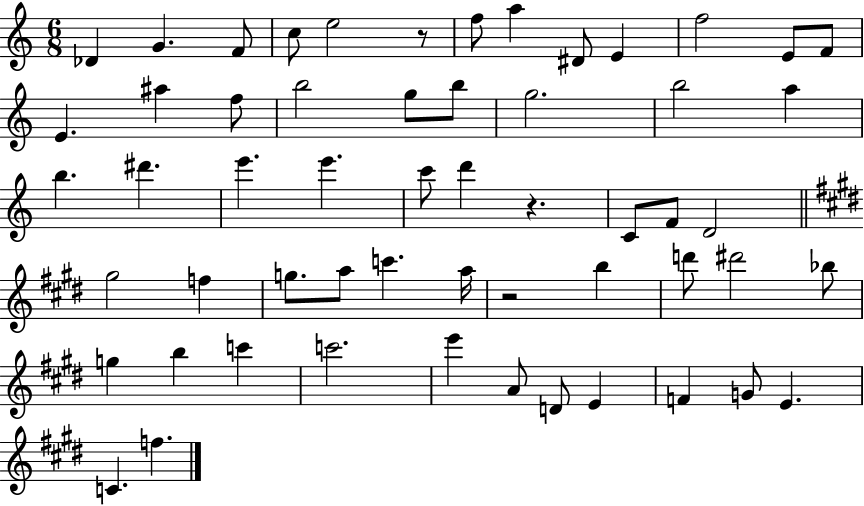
{
  \clef treble
  \numericTimeSignature
  \time 6/8
  \key c \major
  des'4 g'4. f'8 | c''8 e''2 r8 | f''8 a''4 dis'8 e'4 | f''2 e'8 f'8 | \break e'4. ais''4 f''8 | b''2 g''8 b''8 | g''2. | b''2 a''4 | \break b''4. dis'''4. | e'''4. e'''4. | c'''8 d'''4 r4. | c'8 f'8 d'2 | \break \bar "||" \break \key e \major gis''2 f''4 | g''8. a''8 c'''4. a''16 | r2 b''4 | d'''8 dis'''2 bes''8 | \break g''4 b''4 c'''4 | c'''2. | e'''4 a'8 d'8 e'4 | f'4 g'8 e'4. | \break c'4. f''4. | \bar "|."
}